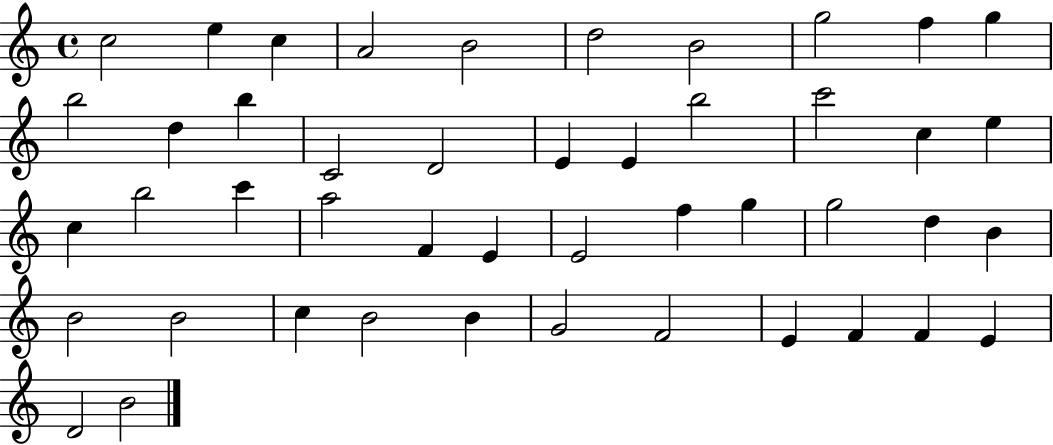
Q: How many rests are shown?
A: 0